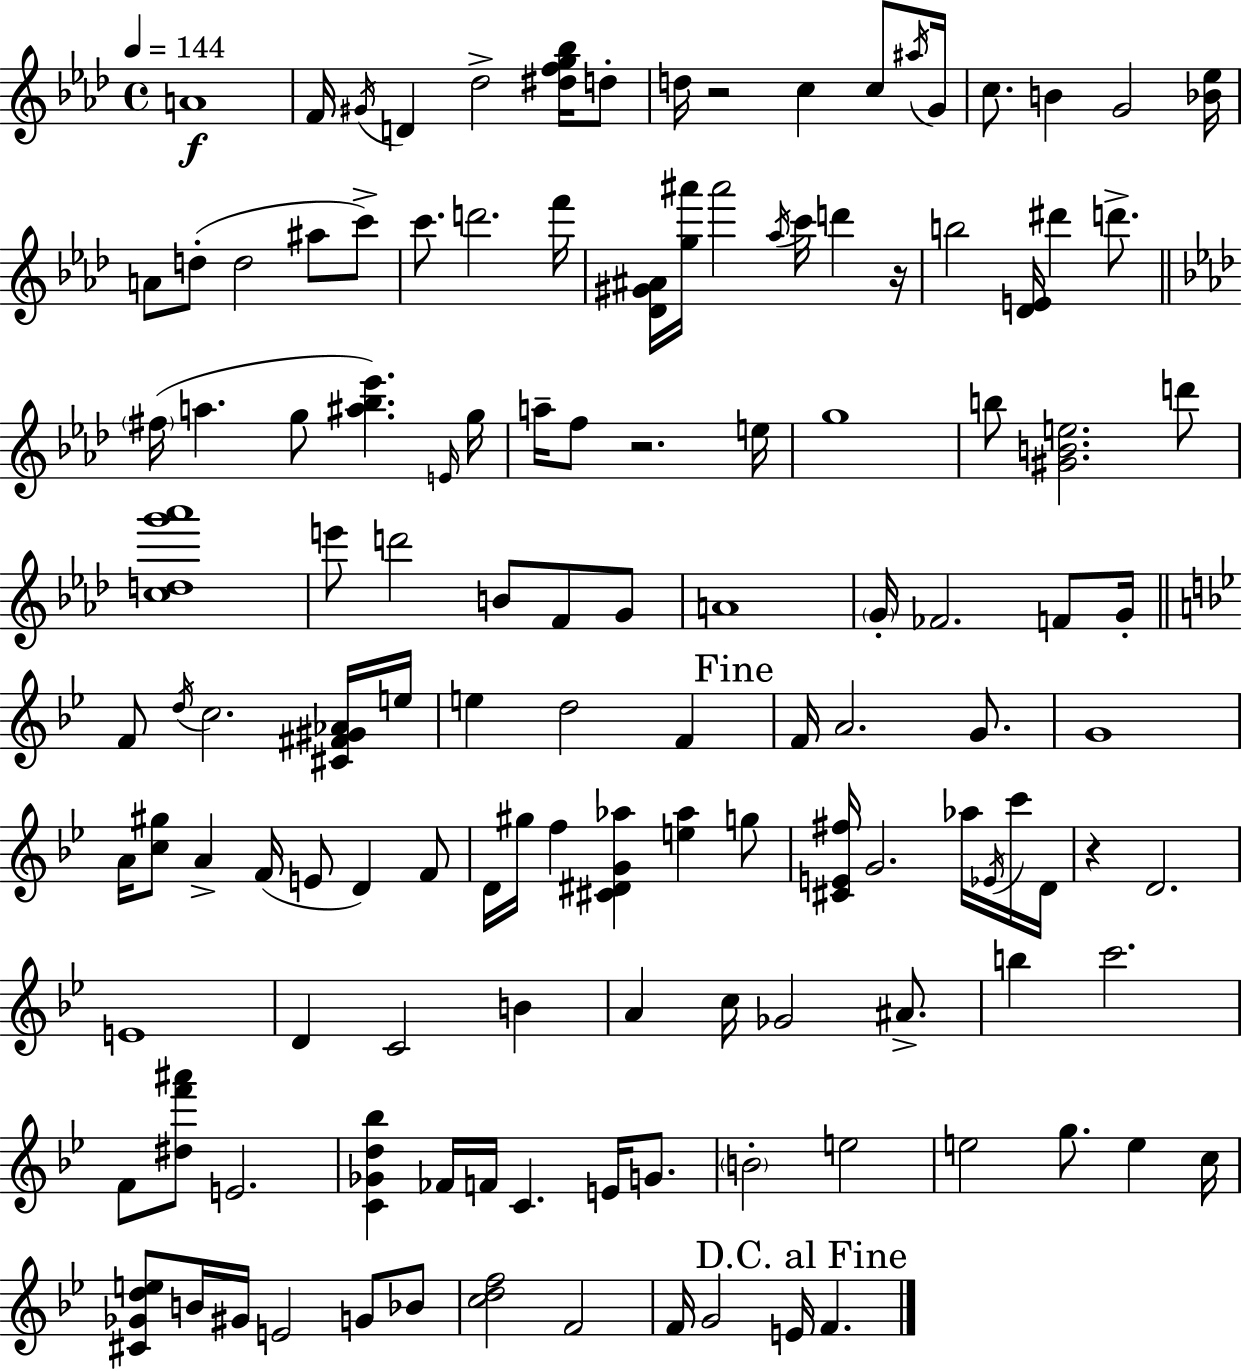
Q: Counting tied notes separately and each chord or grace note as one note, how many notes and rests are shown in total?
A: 131